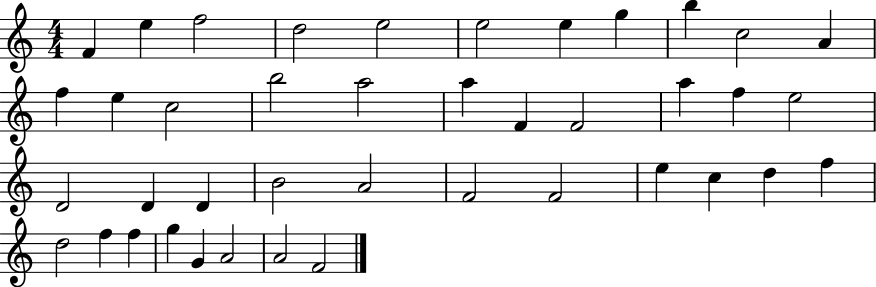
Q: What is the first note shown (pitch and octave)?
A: F4